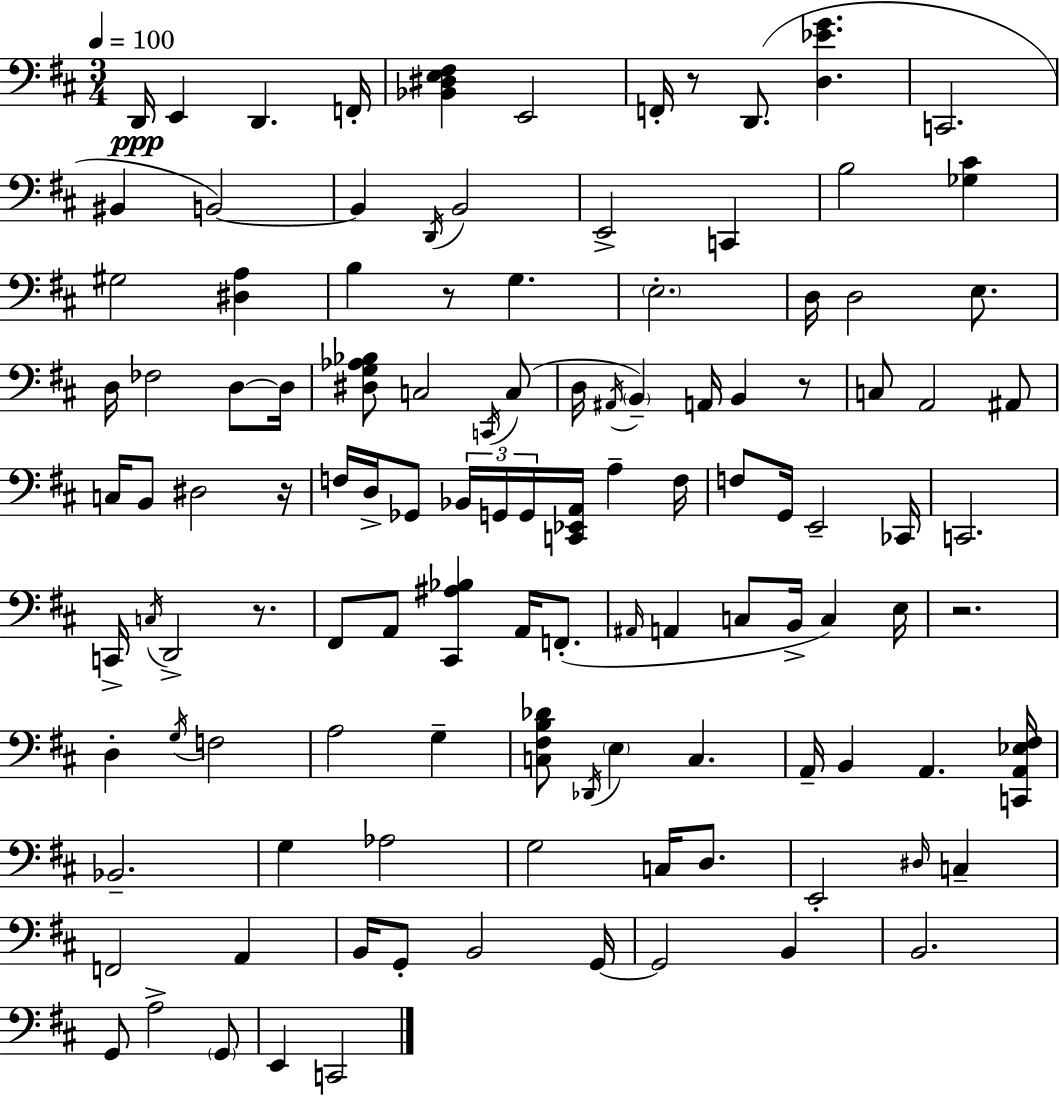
D2/s E2/q D2/q. F2/s [Bb2,D#3,E3,F#3]/q E2/h F2/s R/e D2/e. [D3,Eb4,G4]/q. C2/h. B#2/q B2/h B2/q {D2/s} B2/h E2/h C2/q B3/h [Gb3,C#4]/q G#3/h [D#3,A3]/q B3/q R/e G3/q. E3/h. D3/s D3/h E3/e. D3/s Fb3/h D3/e D3/s [D#3,G3,Ab3,Bb3]/e C3/h {C2/s} C3/e D3/s {A#2/s} B2/q A2/s B2/q R/e C3/e A2/h A#2/e C3/s B2/e D#3/h R/s F3/s D3/s Gb2/e 3(Bb2/s G2/s G2/s) [C2,Eb2,A2]/s A3/q F3/s F3/e G2/s E2/h Cb2/s C2/h. C2/s {C3/s} D2/h R/e. F#2/e A2/e [C#2,A#3,Bb3]/q A2/s F2/e. {A#2/s} A2/q C3/e B2/s C3/q E3/s R/h. D3/q {G3/s} F3/h A3/h G3/q [C3,F#3,B3,Db4]/e {Db2/s} E3/q C3/q. A2/s B2/q A2/q. [C2,A2,Eb3,F#3]/s Bb2/h. G3/q Ab3/h G3/h C3/s D3/e. E2/h {D#3/s} C3/q F2/h A2/q B2/s G2/e B2/h G2/s G2/h B2/q B2/h. G2/e A3/h G2/e E2/q C2/h